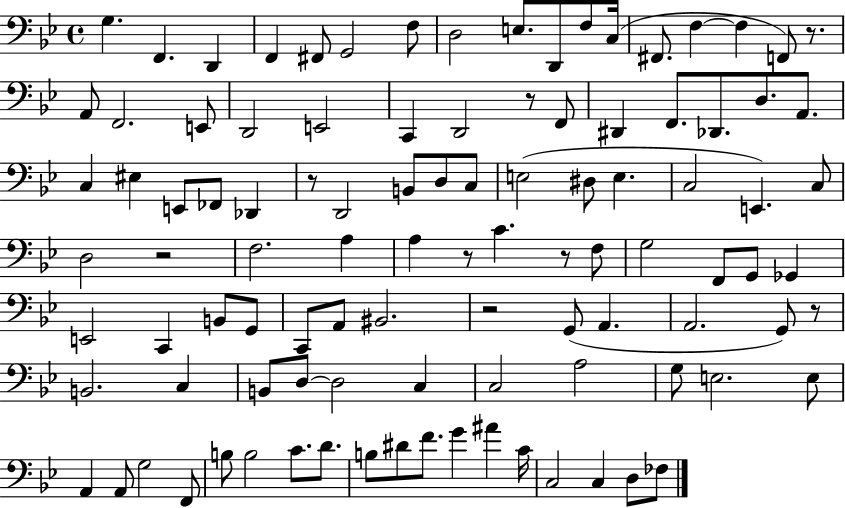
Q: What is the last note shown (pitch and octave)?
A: Fb3